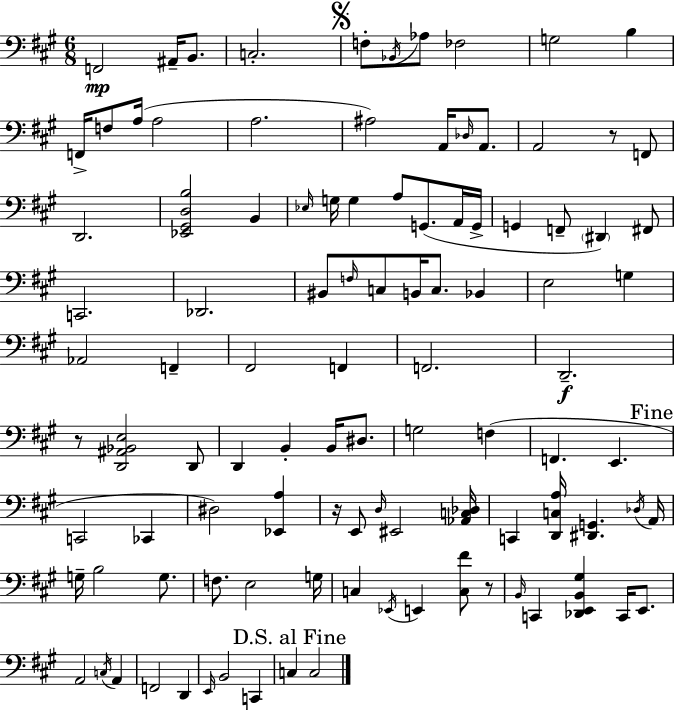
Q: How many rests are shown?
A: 4